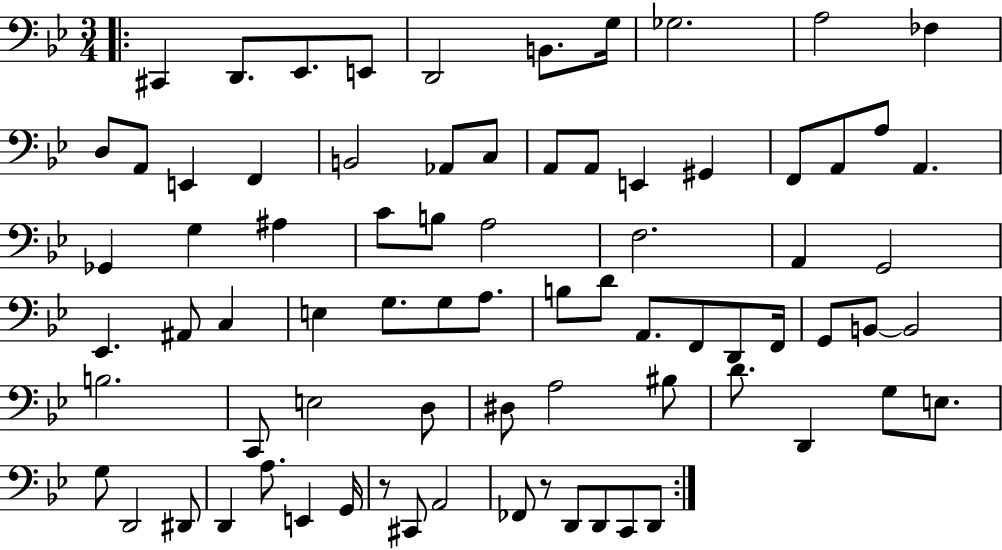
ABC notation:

X:1
T:
M:3/4
L:1/8
K:Bb clef=bass
|: ^C,,2 D,,3/2 E,,3/2 =E,, | D,,4 =B,,3/2 G,/2 | _G,6 | A,4 _F,2 |
D, A,, =E,,2 F,,2 | =B,,4 _A,, C, | A,, A,, =E,,2 ^G,,2 | F,, A,, A, A,,3 |
_G,,2 =G,2 ^A,2 | C =B, A,4 | F,6 | A,,2 G,,4 |
E,,3 ^A,, C,2 | =E,2 G,3/2 G, A,3/2 | =B, D A,,3/2 F,, D,, F,,/2 | G,, =B,,- =B,,4 |
=B,6 | C,, =E,4 D, | ^D, A,4 ^B, | D3/2 D,,2 G, =E,3/2 |
G, D,,4 ^D,, | D,,2 A,3/2 =E,,2 G,,/2 | z ^C,, A,,4 | _F,, z D,, D,, C,, D,, :|